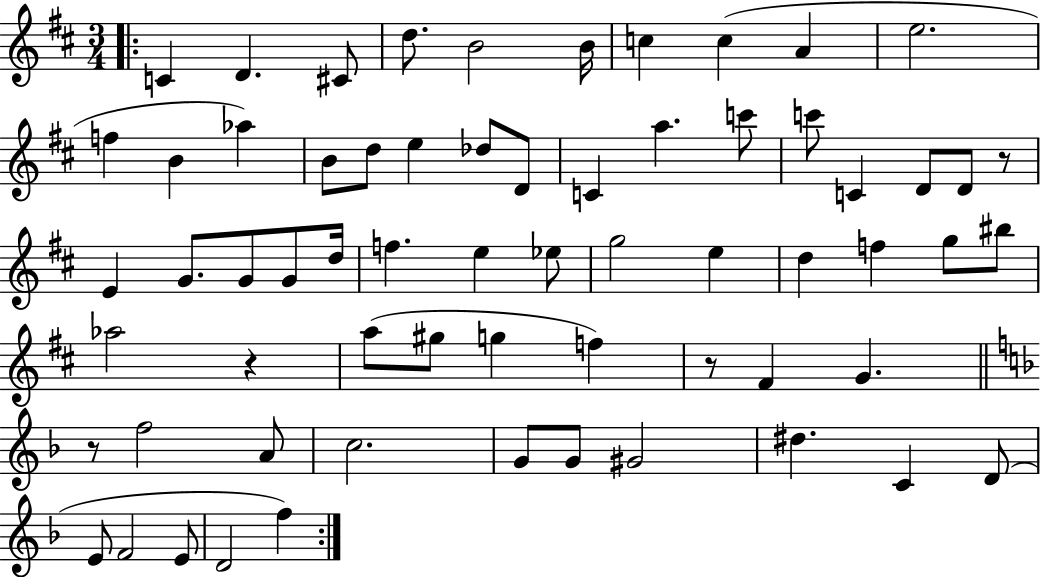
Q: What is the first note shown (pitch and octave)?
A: C4